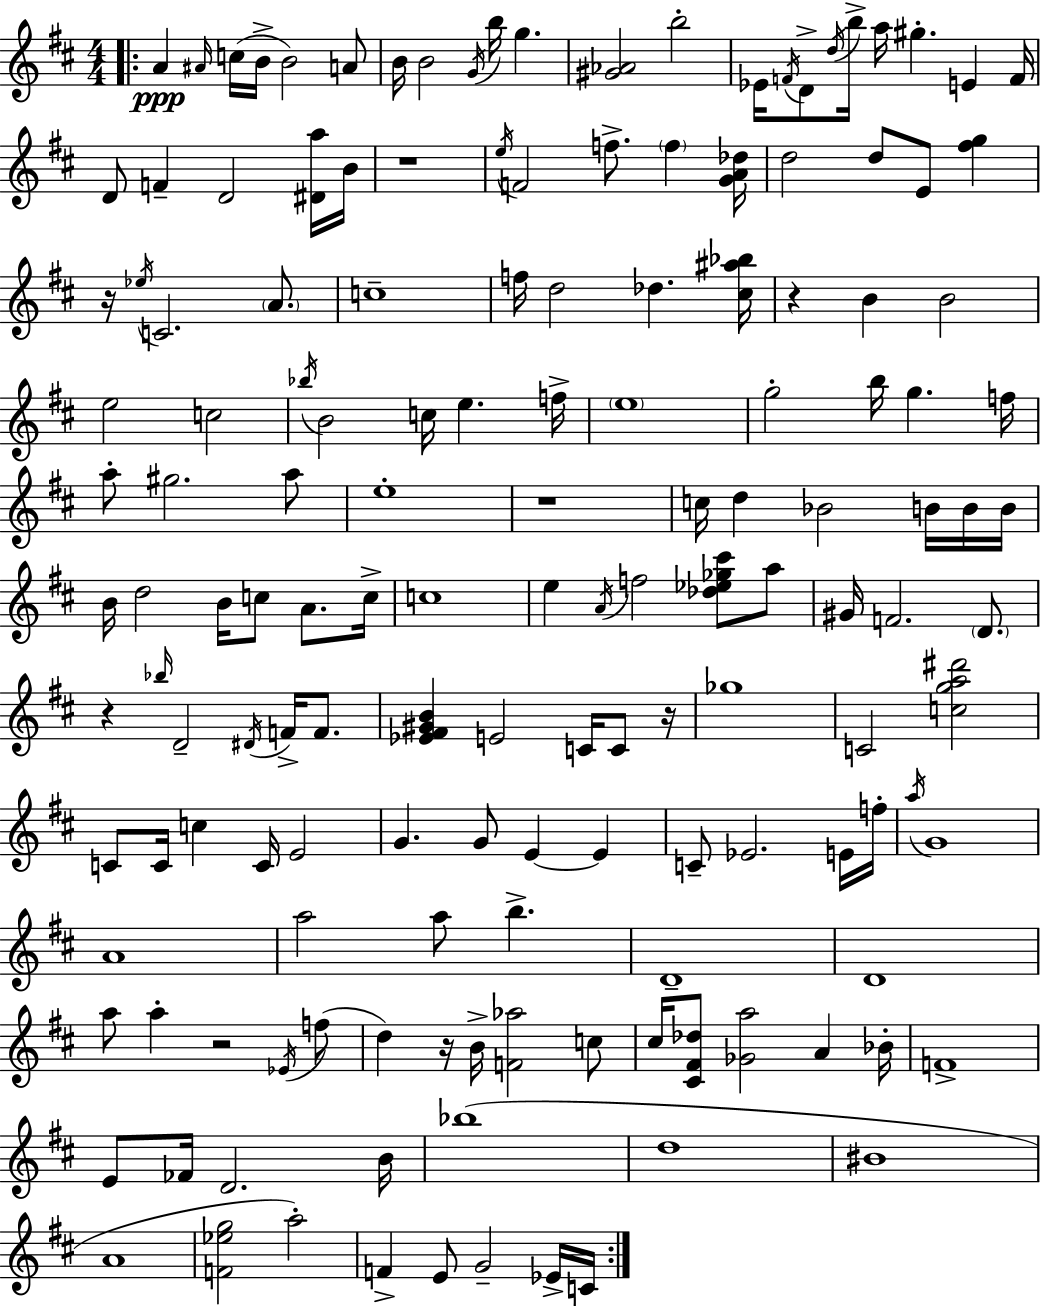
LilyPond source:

{
  \clef treble
  \numericTimeSignature
  \time 4/4
  \key d \major
  \repeat volta 2 { \bar ".|:" a'4\ppp \grace { ais'16 } c''16( b'16-> b'2) a'8 | b'16 b'2 \acciaccatura { g'16 } b''16 g''4. | <gis' aes'>2 b''2-. | ees'16 \acciaccatura { f'16 } d'8-> \acciaccatura { d''16 } b''16-> a''16 gis''4.-. e'4 f'16 | \break d'8 f'4-- d'2 <dis' a''>16 b'16 | r1 | \acciaccatura { e''16 } f'2 f''8.-> \parenthesize f''4 <g' a' des''>16 | d''2 d''8 e'8 <fis'' g''>4 | \break r16 \acciaccatura { ees''16 } c'2. \parenthesize a'8. | c''1-- | f''16 d''2 des''4. <cis'' ais'' bes''>16 | r4 b'4 b'2 | \break e''2 c''2 | \acciaccatura { bes''16 } b'2 c''16 e''4. f''16-> | \parenthesize e''1 | g''2-. b''16 g''4. f''16 | \break a''8-. gis''2. a''8 | e''1-. | r1 | c''16 d''4 bes'2 b'16 b'16 b'16 | \break b'16 d''2 b'16 c''8 a'8. c''16-> | c''1 | e''4 \acciaccatura { a'16 } f''2 <des'' ees'' ges'' cis'''>8 a''8 | gis'16 f'2. \parenthesize d'8. | \break r4 \grace { bes''16 } d'2-- \acciaccatura { dis'16 } f'16-> f'8. | <ees' fis' gis' b'>4 e'2 c'16 c'8 r16 | ges''1 | c'2 <c'' g'' a'' dis'''>2 | \break c'8 c'16 c''4 c'16 e'2 | g'4. g'8 e'4~ e'4 | c'8-- ees'2. e'16 f''16-. | \acciaccatura { a''16 } g'1 | \break a'1 | a''2 a''8 b''4.-> | d'1-- | d'1 | \break a''8 a''4-. r2 \acciaccatura { ees'16 }( f''8 | d''4) r16 b'16-> <f' aes''>2 c''8 | cis''16 <cis' fis' des''>8 <ges' a''>2 a'4 bes'16-. | f'1-> | \break e'8 fes'16 d'2. b'16 | bes''1( | d''1 | bis'1 | \break a'1 | <f' ees'' g''>2 a''2-.) | f'4-> e'8 g'2-- ees'16-> c'16 | }
}